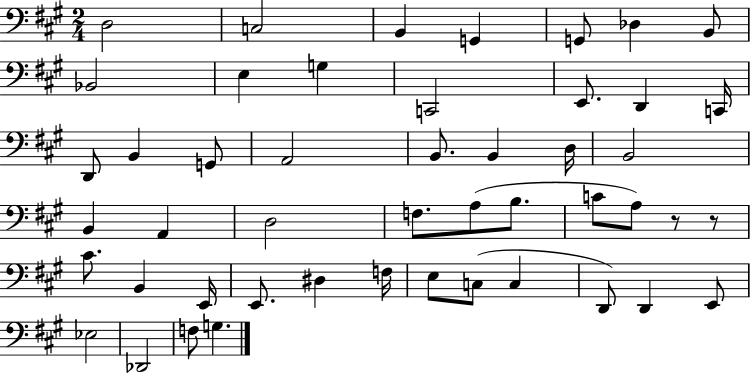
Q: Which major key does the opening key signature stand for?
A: A major